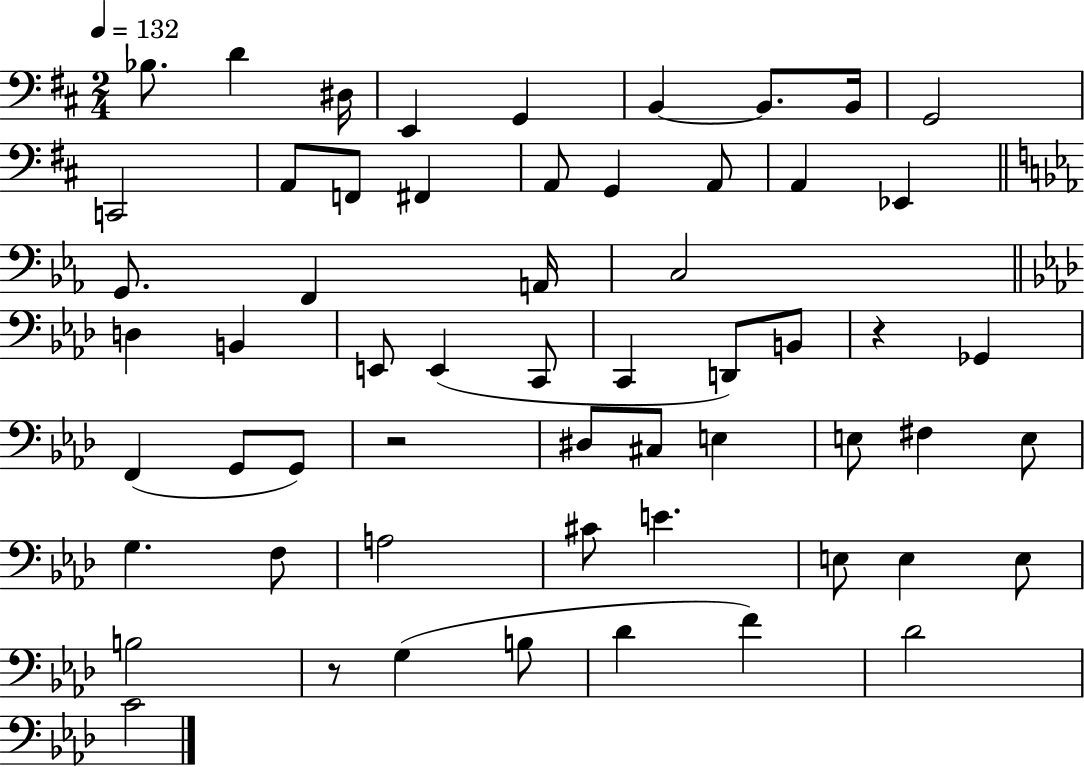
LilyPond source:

{
  \clef bass
  \numericTimeSignature
  \time 2/4
  \key d \major
  \tempo 4 = 132
  bes8. d'4 dis16 | e,4 g,4 | b,4~ b,8. b,16 | g,2 | \break c,2 | a,8 f,8 fis,4 | a,8 g,4 a,8 | a,4 ees,4 | \break \bar "||" \break \key ees \major g,8. f,4 a,16 | c2 | \bar "||" \break \key aes \major d4 b,4 | e,8 e,4( c,8 | c,4 d,8) b,8 | r4 ges,4 | \break f,4( g,8 g,8) | r2 | dis8 cis8 e4 | e8 fis4 e8 | \break g4. f8 | a2 | cis'8 e'4. | e8 e4 e8 | \break b2 | r8 g4( b8 | des'4 f'4) | des'2 | \break c'2 | \bar "|."
}